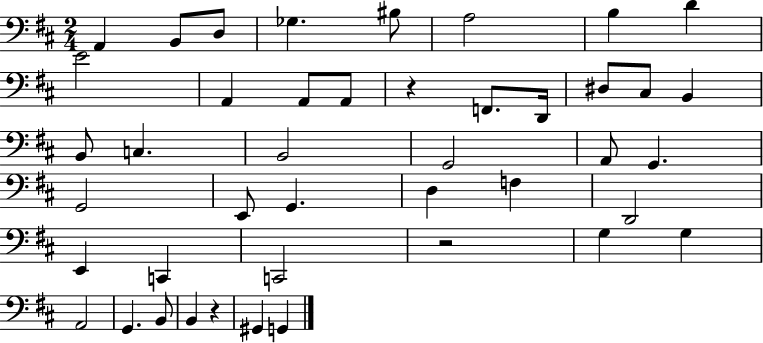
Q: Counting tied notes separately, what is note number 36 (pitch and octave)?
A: G2